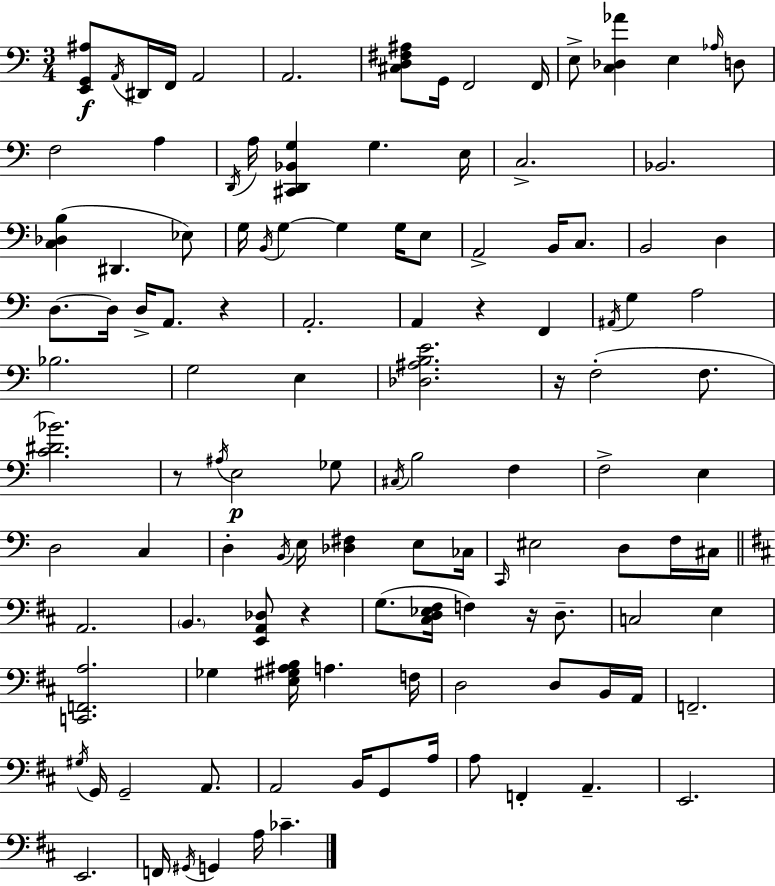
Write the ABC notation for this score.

X:1
T:
M:3/4
L:1/8
K:Am clef=bass
!f![E,,G,,^A,] {/=A,,/2} ^D,,/2 F,,/2 =A,,4 | A,,6 | [^C,D,^F,^A,] G,,/2 =F,,4 =F,,/2 | !accent!E, [C,_D,_A]2 E,2 {_A,/2} =D, |
F,4 A,2 | {/D,,/2} A,/2 [^C,,D,,_B,,G,]2 G,3 E,/2 | !accent!C,6 | _B,,6 |
([C,_D,B,]2 ^D,,3 _E,) | G,/2 {/B,,/2} G,2- G,2 G,/2 E, | !accent!A,,4 B,,/2 C,3/2 | B,,4 D,2 |
D,3/2- D,/2 !accent!D,/2 A,,3/2 z2 | .A,,6 | A,,2 z2 F,,2 | {/^A,,/2} G,2 =A,4 |
_B,6 | G,4 E,2 | [_D,^A,B,E]6 | z/2 (.F,4 F,3/2 |
[C^D_B]6) | z {/^A,/2} !p!E,4 _G, | {/^C,/2} B,4 F,2 | !accent!F,4 E,2 |
D,4 C,2 | .D,2 {/B,,/2} E,/2 [_D,^F,]2 E, _C,/2 | {C,,/2} ^E,4 D, F,/2 ^C,/2 ||
K:D clef=bass
A,,6 | B,,3 [E,,A,,_D,] z2 | (G,3/2 [C,D,_E,F,]/2 =F,2) z/2 !tenuto!D,3/2 | =C,4 E,2 |
[=C,,=F,,A,]6 | _G,2 [E,^G,^A,B,]/2 =A,3 =F,/2 | D,4 D, B,,/2 A,,/2 | !tenuto!=F,,6 |
{/^G,/2} =G,,/2 !tenuto!=G,,4 A,,3/2 | A,,4 B,,/2 G,, A,/2 | A, .=F,,2 !tenuto!A,,3 | E,,6 |
E,,6 | =F,,/2 {/^G,,/2} =G,,2 A,/2 !tenuto!_C3 |]